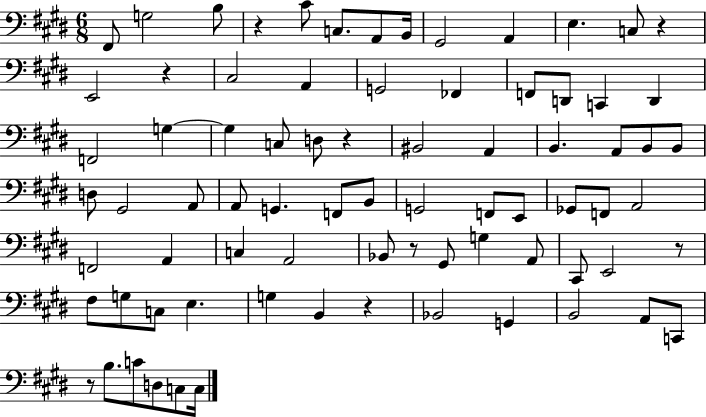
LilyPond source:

{
  \clef bass
  \numericTimeSignature
  \time 6/8
  \key e \major
  fis,8 g2 b8 | r4 cis'8 c8. a,8 b,16 | gis,2 a,4 | e4. c8 r4 | \break e,2 r4 | cis2 a,4 | g,2 fes,4 | f,8 d,8 c,4 d,4 | \break f,2 g4~ | g4 c8 d8 r4 | bis,2 a,4 | b,4. a,8 b,8 b,8 | \break d8 gis,2 a,8 | a,8 g,4. f,8 b,8 | g,2 f,8 e,8 | ges,8 f,8 a,2 | \break f,2 a,4 | c4 a,2 | bes,8 r8 gis,8 g4 a,8 | cis,8 e,2 r8 | \break fis8 g8 c8 e4. | g4 b,4 r4 | bes,2 g,4 | b,2 a,8 c,8 | \break r8 b8. c'8 d8 c8 c16 | \bar "|."
}